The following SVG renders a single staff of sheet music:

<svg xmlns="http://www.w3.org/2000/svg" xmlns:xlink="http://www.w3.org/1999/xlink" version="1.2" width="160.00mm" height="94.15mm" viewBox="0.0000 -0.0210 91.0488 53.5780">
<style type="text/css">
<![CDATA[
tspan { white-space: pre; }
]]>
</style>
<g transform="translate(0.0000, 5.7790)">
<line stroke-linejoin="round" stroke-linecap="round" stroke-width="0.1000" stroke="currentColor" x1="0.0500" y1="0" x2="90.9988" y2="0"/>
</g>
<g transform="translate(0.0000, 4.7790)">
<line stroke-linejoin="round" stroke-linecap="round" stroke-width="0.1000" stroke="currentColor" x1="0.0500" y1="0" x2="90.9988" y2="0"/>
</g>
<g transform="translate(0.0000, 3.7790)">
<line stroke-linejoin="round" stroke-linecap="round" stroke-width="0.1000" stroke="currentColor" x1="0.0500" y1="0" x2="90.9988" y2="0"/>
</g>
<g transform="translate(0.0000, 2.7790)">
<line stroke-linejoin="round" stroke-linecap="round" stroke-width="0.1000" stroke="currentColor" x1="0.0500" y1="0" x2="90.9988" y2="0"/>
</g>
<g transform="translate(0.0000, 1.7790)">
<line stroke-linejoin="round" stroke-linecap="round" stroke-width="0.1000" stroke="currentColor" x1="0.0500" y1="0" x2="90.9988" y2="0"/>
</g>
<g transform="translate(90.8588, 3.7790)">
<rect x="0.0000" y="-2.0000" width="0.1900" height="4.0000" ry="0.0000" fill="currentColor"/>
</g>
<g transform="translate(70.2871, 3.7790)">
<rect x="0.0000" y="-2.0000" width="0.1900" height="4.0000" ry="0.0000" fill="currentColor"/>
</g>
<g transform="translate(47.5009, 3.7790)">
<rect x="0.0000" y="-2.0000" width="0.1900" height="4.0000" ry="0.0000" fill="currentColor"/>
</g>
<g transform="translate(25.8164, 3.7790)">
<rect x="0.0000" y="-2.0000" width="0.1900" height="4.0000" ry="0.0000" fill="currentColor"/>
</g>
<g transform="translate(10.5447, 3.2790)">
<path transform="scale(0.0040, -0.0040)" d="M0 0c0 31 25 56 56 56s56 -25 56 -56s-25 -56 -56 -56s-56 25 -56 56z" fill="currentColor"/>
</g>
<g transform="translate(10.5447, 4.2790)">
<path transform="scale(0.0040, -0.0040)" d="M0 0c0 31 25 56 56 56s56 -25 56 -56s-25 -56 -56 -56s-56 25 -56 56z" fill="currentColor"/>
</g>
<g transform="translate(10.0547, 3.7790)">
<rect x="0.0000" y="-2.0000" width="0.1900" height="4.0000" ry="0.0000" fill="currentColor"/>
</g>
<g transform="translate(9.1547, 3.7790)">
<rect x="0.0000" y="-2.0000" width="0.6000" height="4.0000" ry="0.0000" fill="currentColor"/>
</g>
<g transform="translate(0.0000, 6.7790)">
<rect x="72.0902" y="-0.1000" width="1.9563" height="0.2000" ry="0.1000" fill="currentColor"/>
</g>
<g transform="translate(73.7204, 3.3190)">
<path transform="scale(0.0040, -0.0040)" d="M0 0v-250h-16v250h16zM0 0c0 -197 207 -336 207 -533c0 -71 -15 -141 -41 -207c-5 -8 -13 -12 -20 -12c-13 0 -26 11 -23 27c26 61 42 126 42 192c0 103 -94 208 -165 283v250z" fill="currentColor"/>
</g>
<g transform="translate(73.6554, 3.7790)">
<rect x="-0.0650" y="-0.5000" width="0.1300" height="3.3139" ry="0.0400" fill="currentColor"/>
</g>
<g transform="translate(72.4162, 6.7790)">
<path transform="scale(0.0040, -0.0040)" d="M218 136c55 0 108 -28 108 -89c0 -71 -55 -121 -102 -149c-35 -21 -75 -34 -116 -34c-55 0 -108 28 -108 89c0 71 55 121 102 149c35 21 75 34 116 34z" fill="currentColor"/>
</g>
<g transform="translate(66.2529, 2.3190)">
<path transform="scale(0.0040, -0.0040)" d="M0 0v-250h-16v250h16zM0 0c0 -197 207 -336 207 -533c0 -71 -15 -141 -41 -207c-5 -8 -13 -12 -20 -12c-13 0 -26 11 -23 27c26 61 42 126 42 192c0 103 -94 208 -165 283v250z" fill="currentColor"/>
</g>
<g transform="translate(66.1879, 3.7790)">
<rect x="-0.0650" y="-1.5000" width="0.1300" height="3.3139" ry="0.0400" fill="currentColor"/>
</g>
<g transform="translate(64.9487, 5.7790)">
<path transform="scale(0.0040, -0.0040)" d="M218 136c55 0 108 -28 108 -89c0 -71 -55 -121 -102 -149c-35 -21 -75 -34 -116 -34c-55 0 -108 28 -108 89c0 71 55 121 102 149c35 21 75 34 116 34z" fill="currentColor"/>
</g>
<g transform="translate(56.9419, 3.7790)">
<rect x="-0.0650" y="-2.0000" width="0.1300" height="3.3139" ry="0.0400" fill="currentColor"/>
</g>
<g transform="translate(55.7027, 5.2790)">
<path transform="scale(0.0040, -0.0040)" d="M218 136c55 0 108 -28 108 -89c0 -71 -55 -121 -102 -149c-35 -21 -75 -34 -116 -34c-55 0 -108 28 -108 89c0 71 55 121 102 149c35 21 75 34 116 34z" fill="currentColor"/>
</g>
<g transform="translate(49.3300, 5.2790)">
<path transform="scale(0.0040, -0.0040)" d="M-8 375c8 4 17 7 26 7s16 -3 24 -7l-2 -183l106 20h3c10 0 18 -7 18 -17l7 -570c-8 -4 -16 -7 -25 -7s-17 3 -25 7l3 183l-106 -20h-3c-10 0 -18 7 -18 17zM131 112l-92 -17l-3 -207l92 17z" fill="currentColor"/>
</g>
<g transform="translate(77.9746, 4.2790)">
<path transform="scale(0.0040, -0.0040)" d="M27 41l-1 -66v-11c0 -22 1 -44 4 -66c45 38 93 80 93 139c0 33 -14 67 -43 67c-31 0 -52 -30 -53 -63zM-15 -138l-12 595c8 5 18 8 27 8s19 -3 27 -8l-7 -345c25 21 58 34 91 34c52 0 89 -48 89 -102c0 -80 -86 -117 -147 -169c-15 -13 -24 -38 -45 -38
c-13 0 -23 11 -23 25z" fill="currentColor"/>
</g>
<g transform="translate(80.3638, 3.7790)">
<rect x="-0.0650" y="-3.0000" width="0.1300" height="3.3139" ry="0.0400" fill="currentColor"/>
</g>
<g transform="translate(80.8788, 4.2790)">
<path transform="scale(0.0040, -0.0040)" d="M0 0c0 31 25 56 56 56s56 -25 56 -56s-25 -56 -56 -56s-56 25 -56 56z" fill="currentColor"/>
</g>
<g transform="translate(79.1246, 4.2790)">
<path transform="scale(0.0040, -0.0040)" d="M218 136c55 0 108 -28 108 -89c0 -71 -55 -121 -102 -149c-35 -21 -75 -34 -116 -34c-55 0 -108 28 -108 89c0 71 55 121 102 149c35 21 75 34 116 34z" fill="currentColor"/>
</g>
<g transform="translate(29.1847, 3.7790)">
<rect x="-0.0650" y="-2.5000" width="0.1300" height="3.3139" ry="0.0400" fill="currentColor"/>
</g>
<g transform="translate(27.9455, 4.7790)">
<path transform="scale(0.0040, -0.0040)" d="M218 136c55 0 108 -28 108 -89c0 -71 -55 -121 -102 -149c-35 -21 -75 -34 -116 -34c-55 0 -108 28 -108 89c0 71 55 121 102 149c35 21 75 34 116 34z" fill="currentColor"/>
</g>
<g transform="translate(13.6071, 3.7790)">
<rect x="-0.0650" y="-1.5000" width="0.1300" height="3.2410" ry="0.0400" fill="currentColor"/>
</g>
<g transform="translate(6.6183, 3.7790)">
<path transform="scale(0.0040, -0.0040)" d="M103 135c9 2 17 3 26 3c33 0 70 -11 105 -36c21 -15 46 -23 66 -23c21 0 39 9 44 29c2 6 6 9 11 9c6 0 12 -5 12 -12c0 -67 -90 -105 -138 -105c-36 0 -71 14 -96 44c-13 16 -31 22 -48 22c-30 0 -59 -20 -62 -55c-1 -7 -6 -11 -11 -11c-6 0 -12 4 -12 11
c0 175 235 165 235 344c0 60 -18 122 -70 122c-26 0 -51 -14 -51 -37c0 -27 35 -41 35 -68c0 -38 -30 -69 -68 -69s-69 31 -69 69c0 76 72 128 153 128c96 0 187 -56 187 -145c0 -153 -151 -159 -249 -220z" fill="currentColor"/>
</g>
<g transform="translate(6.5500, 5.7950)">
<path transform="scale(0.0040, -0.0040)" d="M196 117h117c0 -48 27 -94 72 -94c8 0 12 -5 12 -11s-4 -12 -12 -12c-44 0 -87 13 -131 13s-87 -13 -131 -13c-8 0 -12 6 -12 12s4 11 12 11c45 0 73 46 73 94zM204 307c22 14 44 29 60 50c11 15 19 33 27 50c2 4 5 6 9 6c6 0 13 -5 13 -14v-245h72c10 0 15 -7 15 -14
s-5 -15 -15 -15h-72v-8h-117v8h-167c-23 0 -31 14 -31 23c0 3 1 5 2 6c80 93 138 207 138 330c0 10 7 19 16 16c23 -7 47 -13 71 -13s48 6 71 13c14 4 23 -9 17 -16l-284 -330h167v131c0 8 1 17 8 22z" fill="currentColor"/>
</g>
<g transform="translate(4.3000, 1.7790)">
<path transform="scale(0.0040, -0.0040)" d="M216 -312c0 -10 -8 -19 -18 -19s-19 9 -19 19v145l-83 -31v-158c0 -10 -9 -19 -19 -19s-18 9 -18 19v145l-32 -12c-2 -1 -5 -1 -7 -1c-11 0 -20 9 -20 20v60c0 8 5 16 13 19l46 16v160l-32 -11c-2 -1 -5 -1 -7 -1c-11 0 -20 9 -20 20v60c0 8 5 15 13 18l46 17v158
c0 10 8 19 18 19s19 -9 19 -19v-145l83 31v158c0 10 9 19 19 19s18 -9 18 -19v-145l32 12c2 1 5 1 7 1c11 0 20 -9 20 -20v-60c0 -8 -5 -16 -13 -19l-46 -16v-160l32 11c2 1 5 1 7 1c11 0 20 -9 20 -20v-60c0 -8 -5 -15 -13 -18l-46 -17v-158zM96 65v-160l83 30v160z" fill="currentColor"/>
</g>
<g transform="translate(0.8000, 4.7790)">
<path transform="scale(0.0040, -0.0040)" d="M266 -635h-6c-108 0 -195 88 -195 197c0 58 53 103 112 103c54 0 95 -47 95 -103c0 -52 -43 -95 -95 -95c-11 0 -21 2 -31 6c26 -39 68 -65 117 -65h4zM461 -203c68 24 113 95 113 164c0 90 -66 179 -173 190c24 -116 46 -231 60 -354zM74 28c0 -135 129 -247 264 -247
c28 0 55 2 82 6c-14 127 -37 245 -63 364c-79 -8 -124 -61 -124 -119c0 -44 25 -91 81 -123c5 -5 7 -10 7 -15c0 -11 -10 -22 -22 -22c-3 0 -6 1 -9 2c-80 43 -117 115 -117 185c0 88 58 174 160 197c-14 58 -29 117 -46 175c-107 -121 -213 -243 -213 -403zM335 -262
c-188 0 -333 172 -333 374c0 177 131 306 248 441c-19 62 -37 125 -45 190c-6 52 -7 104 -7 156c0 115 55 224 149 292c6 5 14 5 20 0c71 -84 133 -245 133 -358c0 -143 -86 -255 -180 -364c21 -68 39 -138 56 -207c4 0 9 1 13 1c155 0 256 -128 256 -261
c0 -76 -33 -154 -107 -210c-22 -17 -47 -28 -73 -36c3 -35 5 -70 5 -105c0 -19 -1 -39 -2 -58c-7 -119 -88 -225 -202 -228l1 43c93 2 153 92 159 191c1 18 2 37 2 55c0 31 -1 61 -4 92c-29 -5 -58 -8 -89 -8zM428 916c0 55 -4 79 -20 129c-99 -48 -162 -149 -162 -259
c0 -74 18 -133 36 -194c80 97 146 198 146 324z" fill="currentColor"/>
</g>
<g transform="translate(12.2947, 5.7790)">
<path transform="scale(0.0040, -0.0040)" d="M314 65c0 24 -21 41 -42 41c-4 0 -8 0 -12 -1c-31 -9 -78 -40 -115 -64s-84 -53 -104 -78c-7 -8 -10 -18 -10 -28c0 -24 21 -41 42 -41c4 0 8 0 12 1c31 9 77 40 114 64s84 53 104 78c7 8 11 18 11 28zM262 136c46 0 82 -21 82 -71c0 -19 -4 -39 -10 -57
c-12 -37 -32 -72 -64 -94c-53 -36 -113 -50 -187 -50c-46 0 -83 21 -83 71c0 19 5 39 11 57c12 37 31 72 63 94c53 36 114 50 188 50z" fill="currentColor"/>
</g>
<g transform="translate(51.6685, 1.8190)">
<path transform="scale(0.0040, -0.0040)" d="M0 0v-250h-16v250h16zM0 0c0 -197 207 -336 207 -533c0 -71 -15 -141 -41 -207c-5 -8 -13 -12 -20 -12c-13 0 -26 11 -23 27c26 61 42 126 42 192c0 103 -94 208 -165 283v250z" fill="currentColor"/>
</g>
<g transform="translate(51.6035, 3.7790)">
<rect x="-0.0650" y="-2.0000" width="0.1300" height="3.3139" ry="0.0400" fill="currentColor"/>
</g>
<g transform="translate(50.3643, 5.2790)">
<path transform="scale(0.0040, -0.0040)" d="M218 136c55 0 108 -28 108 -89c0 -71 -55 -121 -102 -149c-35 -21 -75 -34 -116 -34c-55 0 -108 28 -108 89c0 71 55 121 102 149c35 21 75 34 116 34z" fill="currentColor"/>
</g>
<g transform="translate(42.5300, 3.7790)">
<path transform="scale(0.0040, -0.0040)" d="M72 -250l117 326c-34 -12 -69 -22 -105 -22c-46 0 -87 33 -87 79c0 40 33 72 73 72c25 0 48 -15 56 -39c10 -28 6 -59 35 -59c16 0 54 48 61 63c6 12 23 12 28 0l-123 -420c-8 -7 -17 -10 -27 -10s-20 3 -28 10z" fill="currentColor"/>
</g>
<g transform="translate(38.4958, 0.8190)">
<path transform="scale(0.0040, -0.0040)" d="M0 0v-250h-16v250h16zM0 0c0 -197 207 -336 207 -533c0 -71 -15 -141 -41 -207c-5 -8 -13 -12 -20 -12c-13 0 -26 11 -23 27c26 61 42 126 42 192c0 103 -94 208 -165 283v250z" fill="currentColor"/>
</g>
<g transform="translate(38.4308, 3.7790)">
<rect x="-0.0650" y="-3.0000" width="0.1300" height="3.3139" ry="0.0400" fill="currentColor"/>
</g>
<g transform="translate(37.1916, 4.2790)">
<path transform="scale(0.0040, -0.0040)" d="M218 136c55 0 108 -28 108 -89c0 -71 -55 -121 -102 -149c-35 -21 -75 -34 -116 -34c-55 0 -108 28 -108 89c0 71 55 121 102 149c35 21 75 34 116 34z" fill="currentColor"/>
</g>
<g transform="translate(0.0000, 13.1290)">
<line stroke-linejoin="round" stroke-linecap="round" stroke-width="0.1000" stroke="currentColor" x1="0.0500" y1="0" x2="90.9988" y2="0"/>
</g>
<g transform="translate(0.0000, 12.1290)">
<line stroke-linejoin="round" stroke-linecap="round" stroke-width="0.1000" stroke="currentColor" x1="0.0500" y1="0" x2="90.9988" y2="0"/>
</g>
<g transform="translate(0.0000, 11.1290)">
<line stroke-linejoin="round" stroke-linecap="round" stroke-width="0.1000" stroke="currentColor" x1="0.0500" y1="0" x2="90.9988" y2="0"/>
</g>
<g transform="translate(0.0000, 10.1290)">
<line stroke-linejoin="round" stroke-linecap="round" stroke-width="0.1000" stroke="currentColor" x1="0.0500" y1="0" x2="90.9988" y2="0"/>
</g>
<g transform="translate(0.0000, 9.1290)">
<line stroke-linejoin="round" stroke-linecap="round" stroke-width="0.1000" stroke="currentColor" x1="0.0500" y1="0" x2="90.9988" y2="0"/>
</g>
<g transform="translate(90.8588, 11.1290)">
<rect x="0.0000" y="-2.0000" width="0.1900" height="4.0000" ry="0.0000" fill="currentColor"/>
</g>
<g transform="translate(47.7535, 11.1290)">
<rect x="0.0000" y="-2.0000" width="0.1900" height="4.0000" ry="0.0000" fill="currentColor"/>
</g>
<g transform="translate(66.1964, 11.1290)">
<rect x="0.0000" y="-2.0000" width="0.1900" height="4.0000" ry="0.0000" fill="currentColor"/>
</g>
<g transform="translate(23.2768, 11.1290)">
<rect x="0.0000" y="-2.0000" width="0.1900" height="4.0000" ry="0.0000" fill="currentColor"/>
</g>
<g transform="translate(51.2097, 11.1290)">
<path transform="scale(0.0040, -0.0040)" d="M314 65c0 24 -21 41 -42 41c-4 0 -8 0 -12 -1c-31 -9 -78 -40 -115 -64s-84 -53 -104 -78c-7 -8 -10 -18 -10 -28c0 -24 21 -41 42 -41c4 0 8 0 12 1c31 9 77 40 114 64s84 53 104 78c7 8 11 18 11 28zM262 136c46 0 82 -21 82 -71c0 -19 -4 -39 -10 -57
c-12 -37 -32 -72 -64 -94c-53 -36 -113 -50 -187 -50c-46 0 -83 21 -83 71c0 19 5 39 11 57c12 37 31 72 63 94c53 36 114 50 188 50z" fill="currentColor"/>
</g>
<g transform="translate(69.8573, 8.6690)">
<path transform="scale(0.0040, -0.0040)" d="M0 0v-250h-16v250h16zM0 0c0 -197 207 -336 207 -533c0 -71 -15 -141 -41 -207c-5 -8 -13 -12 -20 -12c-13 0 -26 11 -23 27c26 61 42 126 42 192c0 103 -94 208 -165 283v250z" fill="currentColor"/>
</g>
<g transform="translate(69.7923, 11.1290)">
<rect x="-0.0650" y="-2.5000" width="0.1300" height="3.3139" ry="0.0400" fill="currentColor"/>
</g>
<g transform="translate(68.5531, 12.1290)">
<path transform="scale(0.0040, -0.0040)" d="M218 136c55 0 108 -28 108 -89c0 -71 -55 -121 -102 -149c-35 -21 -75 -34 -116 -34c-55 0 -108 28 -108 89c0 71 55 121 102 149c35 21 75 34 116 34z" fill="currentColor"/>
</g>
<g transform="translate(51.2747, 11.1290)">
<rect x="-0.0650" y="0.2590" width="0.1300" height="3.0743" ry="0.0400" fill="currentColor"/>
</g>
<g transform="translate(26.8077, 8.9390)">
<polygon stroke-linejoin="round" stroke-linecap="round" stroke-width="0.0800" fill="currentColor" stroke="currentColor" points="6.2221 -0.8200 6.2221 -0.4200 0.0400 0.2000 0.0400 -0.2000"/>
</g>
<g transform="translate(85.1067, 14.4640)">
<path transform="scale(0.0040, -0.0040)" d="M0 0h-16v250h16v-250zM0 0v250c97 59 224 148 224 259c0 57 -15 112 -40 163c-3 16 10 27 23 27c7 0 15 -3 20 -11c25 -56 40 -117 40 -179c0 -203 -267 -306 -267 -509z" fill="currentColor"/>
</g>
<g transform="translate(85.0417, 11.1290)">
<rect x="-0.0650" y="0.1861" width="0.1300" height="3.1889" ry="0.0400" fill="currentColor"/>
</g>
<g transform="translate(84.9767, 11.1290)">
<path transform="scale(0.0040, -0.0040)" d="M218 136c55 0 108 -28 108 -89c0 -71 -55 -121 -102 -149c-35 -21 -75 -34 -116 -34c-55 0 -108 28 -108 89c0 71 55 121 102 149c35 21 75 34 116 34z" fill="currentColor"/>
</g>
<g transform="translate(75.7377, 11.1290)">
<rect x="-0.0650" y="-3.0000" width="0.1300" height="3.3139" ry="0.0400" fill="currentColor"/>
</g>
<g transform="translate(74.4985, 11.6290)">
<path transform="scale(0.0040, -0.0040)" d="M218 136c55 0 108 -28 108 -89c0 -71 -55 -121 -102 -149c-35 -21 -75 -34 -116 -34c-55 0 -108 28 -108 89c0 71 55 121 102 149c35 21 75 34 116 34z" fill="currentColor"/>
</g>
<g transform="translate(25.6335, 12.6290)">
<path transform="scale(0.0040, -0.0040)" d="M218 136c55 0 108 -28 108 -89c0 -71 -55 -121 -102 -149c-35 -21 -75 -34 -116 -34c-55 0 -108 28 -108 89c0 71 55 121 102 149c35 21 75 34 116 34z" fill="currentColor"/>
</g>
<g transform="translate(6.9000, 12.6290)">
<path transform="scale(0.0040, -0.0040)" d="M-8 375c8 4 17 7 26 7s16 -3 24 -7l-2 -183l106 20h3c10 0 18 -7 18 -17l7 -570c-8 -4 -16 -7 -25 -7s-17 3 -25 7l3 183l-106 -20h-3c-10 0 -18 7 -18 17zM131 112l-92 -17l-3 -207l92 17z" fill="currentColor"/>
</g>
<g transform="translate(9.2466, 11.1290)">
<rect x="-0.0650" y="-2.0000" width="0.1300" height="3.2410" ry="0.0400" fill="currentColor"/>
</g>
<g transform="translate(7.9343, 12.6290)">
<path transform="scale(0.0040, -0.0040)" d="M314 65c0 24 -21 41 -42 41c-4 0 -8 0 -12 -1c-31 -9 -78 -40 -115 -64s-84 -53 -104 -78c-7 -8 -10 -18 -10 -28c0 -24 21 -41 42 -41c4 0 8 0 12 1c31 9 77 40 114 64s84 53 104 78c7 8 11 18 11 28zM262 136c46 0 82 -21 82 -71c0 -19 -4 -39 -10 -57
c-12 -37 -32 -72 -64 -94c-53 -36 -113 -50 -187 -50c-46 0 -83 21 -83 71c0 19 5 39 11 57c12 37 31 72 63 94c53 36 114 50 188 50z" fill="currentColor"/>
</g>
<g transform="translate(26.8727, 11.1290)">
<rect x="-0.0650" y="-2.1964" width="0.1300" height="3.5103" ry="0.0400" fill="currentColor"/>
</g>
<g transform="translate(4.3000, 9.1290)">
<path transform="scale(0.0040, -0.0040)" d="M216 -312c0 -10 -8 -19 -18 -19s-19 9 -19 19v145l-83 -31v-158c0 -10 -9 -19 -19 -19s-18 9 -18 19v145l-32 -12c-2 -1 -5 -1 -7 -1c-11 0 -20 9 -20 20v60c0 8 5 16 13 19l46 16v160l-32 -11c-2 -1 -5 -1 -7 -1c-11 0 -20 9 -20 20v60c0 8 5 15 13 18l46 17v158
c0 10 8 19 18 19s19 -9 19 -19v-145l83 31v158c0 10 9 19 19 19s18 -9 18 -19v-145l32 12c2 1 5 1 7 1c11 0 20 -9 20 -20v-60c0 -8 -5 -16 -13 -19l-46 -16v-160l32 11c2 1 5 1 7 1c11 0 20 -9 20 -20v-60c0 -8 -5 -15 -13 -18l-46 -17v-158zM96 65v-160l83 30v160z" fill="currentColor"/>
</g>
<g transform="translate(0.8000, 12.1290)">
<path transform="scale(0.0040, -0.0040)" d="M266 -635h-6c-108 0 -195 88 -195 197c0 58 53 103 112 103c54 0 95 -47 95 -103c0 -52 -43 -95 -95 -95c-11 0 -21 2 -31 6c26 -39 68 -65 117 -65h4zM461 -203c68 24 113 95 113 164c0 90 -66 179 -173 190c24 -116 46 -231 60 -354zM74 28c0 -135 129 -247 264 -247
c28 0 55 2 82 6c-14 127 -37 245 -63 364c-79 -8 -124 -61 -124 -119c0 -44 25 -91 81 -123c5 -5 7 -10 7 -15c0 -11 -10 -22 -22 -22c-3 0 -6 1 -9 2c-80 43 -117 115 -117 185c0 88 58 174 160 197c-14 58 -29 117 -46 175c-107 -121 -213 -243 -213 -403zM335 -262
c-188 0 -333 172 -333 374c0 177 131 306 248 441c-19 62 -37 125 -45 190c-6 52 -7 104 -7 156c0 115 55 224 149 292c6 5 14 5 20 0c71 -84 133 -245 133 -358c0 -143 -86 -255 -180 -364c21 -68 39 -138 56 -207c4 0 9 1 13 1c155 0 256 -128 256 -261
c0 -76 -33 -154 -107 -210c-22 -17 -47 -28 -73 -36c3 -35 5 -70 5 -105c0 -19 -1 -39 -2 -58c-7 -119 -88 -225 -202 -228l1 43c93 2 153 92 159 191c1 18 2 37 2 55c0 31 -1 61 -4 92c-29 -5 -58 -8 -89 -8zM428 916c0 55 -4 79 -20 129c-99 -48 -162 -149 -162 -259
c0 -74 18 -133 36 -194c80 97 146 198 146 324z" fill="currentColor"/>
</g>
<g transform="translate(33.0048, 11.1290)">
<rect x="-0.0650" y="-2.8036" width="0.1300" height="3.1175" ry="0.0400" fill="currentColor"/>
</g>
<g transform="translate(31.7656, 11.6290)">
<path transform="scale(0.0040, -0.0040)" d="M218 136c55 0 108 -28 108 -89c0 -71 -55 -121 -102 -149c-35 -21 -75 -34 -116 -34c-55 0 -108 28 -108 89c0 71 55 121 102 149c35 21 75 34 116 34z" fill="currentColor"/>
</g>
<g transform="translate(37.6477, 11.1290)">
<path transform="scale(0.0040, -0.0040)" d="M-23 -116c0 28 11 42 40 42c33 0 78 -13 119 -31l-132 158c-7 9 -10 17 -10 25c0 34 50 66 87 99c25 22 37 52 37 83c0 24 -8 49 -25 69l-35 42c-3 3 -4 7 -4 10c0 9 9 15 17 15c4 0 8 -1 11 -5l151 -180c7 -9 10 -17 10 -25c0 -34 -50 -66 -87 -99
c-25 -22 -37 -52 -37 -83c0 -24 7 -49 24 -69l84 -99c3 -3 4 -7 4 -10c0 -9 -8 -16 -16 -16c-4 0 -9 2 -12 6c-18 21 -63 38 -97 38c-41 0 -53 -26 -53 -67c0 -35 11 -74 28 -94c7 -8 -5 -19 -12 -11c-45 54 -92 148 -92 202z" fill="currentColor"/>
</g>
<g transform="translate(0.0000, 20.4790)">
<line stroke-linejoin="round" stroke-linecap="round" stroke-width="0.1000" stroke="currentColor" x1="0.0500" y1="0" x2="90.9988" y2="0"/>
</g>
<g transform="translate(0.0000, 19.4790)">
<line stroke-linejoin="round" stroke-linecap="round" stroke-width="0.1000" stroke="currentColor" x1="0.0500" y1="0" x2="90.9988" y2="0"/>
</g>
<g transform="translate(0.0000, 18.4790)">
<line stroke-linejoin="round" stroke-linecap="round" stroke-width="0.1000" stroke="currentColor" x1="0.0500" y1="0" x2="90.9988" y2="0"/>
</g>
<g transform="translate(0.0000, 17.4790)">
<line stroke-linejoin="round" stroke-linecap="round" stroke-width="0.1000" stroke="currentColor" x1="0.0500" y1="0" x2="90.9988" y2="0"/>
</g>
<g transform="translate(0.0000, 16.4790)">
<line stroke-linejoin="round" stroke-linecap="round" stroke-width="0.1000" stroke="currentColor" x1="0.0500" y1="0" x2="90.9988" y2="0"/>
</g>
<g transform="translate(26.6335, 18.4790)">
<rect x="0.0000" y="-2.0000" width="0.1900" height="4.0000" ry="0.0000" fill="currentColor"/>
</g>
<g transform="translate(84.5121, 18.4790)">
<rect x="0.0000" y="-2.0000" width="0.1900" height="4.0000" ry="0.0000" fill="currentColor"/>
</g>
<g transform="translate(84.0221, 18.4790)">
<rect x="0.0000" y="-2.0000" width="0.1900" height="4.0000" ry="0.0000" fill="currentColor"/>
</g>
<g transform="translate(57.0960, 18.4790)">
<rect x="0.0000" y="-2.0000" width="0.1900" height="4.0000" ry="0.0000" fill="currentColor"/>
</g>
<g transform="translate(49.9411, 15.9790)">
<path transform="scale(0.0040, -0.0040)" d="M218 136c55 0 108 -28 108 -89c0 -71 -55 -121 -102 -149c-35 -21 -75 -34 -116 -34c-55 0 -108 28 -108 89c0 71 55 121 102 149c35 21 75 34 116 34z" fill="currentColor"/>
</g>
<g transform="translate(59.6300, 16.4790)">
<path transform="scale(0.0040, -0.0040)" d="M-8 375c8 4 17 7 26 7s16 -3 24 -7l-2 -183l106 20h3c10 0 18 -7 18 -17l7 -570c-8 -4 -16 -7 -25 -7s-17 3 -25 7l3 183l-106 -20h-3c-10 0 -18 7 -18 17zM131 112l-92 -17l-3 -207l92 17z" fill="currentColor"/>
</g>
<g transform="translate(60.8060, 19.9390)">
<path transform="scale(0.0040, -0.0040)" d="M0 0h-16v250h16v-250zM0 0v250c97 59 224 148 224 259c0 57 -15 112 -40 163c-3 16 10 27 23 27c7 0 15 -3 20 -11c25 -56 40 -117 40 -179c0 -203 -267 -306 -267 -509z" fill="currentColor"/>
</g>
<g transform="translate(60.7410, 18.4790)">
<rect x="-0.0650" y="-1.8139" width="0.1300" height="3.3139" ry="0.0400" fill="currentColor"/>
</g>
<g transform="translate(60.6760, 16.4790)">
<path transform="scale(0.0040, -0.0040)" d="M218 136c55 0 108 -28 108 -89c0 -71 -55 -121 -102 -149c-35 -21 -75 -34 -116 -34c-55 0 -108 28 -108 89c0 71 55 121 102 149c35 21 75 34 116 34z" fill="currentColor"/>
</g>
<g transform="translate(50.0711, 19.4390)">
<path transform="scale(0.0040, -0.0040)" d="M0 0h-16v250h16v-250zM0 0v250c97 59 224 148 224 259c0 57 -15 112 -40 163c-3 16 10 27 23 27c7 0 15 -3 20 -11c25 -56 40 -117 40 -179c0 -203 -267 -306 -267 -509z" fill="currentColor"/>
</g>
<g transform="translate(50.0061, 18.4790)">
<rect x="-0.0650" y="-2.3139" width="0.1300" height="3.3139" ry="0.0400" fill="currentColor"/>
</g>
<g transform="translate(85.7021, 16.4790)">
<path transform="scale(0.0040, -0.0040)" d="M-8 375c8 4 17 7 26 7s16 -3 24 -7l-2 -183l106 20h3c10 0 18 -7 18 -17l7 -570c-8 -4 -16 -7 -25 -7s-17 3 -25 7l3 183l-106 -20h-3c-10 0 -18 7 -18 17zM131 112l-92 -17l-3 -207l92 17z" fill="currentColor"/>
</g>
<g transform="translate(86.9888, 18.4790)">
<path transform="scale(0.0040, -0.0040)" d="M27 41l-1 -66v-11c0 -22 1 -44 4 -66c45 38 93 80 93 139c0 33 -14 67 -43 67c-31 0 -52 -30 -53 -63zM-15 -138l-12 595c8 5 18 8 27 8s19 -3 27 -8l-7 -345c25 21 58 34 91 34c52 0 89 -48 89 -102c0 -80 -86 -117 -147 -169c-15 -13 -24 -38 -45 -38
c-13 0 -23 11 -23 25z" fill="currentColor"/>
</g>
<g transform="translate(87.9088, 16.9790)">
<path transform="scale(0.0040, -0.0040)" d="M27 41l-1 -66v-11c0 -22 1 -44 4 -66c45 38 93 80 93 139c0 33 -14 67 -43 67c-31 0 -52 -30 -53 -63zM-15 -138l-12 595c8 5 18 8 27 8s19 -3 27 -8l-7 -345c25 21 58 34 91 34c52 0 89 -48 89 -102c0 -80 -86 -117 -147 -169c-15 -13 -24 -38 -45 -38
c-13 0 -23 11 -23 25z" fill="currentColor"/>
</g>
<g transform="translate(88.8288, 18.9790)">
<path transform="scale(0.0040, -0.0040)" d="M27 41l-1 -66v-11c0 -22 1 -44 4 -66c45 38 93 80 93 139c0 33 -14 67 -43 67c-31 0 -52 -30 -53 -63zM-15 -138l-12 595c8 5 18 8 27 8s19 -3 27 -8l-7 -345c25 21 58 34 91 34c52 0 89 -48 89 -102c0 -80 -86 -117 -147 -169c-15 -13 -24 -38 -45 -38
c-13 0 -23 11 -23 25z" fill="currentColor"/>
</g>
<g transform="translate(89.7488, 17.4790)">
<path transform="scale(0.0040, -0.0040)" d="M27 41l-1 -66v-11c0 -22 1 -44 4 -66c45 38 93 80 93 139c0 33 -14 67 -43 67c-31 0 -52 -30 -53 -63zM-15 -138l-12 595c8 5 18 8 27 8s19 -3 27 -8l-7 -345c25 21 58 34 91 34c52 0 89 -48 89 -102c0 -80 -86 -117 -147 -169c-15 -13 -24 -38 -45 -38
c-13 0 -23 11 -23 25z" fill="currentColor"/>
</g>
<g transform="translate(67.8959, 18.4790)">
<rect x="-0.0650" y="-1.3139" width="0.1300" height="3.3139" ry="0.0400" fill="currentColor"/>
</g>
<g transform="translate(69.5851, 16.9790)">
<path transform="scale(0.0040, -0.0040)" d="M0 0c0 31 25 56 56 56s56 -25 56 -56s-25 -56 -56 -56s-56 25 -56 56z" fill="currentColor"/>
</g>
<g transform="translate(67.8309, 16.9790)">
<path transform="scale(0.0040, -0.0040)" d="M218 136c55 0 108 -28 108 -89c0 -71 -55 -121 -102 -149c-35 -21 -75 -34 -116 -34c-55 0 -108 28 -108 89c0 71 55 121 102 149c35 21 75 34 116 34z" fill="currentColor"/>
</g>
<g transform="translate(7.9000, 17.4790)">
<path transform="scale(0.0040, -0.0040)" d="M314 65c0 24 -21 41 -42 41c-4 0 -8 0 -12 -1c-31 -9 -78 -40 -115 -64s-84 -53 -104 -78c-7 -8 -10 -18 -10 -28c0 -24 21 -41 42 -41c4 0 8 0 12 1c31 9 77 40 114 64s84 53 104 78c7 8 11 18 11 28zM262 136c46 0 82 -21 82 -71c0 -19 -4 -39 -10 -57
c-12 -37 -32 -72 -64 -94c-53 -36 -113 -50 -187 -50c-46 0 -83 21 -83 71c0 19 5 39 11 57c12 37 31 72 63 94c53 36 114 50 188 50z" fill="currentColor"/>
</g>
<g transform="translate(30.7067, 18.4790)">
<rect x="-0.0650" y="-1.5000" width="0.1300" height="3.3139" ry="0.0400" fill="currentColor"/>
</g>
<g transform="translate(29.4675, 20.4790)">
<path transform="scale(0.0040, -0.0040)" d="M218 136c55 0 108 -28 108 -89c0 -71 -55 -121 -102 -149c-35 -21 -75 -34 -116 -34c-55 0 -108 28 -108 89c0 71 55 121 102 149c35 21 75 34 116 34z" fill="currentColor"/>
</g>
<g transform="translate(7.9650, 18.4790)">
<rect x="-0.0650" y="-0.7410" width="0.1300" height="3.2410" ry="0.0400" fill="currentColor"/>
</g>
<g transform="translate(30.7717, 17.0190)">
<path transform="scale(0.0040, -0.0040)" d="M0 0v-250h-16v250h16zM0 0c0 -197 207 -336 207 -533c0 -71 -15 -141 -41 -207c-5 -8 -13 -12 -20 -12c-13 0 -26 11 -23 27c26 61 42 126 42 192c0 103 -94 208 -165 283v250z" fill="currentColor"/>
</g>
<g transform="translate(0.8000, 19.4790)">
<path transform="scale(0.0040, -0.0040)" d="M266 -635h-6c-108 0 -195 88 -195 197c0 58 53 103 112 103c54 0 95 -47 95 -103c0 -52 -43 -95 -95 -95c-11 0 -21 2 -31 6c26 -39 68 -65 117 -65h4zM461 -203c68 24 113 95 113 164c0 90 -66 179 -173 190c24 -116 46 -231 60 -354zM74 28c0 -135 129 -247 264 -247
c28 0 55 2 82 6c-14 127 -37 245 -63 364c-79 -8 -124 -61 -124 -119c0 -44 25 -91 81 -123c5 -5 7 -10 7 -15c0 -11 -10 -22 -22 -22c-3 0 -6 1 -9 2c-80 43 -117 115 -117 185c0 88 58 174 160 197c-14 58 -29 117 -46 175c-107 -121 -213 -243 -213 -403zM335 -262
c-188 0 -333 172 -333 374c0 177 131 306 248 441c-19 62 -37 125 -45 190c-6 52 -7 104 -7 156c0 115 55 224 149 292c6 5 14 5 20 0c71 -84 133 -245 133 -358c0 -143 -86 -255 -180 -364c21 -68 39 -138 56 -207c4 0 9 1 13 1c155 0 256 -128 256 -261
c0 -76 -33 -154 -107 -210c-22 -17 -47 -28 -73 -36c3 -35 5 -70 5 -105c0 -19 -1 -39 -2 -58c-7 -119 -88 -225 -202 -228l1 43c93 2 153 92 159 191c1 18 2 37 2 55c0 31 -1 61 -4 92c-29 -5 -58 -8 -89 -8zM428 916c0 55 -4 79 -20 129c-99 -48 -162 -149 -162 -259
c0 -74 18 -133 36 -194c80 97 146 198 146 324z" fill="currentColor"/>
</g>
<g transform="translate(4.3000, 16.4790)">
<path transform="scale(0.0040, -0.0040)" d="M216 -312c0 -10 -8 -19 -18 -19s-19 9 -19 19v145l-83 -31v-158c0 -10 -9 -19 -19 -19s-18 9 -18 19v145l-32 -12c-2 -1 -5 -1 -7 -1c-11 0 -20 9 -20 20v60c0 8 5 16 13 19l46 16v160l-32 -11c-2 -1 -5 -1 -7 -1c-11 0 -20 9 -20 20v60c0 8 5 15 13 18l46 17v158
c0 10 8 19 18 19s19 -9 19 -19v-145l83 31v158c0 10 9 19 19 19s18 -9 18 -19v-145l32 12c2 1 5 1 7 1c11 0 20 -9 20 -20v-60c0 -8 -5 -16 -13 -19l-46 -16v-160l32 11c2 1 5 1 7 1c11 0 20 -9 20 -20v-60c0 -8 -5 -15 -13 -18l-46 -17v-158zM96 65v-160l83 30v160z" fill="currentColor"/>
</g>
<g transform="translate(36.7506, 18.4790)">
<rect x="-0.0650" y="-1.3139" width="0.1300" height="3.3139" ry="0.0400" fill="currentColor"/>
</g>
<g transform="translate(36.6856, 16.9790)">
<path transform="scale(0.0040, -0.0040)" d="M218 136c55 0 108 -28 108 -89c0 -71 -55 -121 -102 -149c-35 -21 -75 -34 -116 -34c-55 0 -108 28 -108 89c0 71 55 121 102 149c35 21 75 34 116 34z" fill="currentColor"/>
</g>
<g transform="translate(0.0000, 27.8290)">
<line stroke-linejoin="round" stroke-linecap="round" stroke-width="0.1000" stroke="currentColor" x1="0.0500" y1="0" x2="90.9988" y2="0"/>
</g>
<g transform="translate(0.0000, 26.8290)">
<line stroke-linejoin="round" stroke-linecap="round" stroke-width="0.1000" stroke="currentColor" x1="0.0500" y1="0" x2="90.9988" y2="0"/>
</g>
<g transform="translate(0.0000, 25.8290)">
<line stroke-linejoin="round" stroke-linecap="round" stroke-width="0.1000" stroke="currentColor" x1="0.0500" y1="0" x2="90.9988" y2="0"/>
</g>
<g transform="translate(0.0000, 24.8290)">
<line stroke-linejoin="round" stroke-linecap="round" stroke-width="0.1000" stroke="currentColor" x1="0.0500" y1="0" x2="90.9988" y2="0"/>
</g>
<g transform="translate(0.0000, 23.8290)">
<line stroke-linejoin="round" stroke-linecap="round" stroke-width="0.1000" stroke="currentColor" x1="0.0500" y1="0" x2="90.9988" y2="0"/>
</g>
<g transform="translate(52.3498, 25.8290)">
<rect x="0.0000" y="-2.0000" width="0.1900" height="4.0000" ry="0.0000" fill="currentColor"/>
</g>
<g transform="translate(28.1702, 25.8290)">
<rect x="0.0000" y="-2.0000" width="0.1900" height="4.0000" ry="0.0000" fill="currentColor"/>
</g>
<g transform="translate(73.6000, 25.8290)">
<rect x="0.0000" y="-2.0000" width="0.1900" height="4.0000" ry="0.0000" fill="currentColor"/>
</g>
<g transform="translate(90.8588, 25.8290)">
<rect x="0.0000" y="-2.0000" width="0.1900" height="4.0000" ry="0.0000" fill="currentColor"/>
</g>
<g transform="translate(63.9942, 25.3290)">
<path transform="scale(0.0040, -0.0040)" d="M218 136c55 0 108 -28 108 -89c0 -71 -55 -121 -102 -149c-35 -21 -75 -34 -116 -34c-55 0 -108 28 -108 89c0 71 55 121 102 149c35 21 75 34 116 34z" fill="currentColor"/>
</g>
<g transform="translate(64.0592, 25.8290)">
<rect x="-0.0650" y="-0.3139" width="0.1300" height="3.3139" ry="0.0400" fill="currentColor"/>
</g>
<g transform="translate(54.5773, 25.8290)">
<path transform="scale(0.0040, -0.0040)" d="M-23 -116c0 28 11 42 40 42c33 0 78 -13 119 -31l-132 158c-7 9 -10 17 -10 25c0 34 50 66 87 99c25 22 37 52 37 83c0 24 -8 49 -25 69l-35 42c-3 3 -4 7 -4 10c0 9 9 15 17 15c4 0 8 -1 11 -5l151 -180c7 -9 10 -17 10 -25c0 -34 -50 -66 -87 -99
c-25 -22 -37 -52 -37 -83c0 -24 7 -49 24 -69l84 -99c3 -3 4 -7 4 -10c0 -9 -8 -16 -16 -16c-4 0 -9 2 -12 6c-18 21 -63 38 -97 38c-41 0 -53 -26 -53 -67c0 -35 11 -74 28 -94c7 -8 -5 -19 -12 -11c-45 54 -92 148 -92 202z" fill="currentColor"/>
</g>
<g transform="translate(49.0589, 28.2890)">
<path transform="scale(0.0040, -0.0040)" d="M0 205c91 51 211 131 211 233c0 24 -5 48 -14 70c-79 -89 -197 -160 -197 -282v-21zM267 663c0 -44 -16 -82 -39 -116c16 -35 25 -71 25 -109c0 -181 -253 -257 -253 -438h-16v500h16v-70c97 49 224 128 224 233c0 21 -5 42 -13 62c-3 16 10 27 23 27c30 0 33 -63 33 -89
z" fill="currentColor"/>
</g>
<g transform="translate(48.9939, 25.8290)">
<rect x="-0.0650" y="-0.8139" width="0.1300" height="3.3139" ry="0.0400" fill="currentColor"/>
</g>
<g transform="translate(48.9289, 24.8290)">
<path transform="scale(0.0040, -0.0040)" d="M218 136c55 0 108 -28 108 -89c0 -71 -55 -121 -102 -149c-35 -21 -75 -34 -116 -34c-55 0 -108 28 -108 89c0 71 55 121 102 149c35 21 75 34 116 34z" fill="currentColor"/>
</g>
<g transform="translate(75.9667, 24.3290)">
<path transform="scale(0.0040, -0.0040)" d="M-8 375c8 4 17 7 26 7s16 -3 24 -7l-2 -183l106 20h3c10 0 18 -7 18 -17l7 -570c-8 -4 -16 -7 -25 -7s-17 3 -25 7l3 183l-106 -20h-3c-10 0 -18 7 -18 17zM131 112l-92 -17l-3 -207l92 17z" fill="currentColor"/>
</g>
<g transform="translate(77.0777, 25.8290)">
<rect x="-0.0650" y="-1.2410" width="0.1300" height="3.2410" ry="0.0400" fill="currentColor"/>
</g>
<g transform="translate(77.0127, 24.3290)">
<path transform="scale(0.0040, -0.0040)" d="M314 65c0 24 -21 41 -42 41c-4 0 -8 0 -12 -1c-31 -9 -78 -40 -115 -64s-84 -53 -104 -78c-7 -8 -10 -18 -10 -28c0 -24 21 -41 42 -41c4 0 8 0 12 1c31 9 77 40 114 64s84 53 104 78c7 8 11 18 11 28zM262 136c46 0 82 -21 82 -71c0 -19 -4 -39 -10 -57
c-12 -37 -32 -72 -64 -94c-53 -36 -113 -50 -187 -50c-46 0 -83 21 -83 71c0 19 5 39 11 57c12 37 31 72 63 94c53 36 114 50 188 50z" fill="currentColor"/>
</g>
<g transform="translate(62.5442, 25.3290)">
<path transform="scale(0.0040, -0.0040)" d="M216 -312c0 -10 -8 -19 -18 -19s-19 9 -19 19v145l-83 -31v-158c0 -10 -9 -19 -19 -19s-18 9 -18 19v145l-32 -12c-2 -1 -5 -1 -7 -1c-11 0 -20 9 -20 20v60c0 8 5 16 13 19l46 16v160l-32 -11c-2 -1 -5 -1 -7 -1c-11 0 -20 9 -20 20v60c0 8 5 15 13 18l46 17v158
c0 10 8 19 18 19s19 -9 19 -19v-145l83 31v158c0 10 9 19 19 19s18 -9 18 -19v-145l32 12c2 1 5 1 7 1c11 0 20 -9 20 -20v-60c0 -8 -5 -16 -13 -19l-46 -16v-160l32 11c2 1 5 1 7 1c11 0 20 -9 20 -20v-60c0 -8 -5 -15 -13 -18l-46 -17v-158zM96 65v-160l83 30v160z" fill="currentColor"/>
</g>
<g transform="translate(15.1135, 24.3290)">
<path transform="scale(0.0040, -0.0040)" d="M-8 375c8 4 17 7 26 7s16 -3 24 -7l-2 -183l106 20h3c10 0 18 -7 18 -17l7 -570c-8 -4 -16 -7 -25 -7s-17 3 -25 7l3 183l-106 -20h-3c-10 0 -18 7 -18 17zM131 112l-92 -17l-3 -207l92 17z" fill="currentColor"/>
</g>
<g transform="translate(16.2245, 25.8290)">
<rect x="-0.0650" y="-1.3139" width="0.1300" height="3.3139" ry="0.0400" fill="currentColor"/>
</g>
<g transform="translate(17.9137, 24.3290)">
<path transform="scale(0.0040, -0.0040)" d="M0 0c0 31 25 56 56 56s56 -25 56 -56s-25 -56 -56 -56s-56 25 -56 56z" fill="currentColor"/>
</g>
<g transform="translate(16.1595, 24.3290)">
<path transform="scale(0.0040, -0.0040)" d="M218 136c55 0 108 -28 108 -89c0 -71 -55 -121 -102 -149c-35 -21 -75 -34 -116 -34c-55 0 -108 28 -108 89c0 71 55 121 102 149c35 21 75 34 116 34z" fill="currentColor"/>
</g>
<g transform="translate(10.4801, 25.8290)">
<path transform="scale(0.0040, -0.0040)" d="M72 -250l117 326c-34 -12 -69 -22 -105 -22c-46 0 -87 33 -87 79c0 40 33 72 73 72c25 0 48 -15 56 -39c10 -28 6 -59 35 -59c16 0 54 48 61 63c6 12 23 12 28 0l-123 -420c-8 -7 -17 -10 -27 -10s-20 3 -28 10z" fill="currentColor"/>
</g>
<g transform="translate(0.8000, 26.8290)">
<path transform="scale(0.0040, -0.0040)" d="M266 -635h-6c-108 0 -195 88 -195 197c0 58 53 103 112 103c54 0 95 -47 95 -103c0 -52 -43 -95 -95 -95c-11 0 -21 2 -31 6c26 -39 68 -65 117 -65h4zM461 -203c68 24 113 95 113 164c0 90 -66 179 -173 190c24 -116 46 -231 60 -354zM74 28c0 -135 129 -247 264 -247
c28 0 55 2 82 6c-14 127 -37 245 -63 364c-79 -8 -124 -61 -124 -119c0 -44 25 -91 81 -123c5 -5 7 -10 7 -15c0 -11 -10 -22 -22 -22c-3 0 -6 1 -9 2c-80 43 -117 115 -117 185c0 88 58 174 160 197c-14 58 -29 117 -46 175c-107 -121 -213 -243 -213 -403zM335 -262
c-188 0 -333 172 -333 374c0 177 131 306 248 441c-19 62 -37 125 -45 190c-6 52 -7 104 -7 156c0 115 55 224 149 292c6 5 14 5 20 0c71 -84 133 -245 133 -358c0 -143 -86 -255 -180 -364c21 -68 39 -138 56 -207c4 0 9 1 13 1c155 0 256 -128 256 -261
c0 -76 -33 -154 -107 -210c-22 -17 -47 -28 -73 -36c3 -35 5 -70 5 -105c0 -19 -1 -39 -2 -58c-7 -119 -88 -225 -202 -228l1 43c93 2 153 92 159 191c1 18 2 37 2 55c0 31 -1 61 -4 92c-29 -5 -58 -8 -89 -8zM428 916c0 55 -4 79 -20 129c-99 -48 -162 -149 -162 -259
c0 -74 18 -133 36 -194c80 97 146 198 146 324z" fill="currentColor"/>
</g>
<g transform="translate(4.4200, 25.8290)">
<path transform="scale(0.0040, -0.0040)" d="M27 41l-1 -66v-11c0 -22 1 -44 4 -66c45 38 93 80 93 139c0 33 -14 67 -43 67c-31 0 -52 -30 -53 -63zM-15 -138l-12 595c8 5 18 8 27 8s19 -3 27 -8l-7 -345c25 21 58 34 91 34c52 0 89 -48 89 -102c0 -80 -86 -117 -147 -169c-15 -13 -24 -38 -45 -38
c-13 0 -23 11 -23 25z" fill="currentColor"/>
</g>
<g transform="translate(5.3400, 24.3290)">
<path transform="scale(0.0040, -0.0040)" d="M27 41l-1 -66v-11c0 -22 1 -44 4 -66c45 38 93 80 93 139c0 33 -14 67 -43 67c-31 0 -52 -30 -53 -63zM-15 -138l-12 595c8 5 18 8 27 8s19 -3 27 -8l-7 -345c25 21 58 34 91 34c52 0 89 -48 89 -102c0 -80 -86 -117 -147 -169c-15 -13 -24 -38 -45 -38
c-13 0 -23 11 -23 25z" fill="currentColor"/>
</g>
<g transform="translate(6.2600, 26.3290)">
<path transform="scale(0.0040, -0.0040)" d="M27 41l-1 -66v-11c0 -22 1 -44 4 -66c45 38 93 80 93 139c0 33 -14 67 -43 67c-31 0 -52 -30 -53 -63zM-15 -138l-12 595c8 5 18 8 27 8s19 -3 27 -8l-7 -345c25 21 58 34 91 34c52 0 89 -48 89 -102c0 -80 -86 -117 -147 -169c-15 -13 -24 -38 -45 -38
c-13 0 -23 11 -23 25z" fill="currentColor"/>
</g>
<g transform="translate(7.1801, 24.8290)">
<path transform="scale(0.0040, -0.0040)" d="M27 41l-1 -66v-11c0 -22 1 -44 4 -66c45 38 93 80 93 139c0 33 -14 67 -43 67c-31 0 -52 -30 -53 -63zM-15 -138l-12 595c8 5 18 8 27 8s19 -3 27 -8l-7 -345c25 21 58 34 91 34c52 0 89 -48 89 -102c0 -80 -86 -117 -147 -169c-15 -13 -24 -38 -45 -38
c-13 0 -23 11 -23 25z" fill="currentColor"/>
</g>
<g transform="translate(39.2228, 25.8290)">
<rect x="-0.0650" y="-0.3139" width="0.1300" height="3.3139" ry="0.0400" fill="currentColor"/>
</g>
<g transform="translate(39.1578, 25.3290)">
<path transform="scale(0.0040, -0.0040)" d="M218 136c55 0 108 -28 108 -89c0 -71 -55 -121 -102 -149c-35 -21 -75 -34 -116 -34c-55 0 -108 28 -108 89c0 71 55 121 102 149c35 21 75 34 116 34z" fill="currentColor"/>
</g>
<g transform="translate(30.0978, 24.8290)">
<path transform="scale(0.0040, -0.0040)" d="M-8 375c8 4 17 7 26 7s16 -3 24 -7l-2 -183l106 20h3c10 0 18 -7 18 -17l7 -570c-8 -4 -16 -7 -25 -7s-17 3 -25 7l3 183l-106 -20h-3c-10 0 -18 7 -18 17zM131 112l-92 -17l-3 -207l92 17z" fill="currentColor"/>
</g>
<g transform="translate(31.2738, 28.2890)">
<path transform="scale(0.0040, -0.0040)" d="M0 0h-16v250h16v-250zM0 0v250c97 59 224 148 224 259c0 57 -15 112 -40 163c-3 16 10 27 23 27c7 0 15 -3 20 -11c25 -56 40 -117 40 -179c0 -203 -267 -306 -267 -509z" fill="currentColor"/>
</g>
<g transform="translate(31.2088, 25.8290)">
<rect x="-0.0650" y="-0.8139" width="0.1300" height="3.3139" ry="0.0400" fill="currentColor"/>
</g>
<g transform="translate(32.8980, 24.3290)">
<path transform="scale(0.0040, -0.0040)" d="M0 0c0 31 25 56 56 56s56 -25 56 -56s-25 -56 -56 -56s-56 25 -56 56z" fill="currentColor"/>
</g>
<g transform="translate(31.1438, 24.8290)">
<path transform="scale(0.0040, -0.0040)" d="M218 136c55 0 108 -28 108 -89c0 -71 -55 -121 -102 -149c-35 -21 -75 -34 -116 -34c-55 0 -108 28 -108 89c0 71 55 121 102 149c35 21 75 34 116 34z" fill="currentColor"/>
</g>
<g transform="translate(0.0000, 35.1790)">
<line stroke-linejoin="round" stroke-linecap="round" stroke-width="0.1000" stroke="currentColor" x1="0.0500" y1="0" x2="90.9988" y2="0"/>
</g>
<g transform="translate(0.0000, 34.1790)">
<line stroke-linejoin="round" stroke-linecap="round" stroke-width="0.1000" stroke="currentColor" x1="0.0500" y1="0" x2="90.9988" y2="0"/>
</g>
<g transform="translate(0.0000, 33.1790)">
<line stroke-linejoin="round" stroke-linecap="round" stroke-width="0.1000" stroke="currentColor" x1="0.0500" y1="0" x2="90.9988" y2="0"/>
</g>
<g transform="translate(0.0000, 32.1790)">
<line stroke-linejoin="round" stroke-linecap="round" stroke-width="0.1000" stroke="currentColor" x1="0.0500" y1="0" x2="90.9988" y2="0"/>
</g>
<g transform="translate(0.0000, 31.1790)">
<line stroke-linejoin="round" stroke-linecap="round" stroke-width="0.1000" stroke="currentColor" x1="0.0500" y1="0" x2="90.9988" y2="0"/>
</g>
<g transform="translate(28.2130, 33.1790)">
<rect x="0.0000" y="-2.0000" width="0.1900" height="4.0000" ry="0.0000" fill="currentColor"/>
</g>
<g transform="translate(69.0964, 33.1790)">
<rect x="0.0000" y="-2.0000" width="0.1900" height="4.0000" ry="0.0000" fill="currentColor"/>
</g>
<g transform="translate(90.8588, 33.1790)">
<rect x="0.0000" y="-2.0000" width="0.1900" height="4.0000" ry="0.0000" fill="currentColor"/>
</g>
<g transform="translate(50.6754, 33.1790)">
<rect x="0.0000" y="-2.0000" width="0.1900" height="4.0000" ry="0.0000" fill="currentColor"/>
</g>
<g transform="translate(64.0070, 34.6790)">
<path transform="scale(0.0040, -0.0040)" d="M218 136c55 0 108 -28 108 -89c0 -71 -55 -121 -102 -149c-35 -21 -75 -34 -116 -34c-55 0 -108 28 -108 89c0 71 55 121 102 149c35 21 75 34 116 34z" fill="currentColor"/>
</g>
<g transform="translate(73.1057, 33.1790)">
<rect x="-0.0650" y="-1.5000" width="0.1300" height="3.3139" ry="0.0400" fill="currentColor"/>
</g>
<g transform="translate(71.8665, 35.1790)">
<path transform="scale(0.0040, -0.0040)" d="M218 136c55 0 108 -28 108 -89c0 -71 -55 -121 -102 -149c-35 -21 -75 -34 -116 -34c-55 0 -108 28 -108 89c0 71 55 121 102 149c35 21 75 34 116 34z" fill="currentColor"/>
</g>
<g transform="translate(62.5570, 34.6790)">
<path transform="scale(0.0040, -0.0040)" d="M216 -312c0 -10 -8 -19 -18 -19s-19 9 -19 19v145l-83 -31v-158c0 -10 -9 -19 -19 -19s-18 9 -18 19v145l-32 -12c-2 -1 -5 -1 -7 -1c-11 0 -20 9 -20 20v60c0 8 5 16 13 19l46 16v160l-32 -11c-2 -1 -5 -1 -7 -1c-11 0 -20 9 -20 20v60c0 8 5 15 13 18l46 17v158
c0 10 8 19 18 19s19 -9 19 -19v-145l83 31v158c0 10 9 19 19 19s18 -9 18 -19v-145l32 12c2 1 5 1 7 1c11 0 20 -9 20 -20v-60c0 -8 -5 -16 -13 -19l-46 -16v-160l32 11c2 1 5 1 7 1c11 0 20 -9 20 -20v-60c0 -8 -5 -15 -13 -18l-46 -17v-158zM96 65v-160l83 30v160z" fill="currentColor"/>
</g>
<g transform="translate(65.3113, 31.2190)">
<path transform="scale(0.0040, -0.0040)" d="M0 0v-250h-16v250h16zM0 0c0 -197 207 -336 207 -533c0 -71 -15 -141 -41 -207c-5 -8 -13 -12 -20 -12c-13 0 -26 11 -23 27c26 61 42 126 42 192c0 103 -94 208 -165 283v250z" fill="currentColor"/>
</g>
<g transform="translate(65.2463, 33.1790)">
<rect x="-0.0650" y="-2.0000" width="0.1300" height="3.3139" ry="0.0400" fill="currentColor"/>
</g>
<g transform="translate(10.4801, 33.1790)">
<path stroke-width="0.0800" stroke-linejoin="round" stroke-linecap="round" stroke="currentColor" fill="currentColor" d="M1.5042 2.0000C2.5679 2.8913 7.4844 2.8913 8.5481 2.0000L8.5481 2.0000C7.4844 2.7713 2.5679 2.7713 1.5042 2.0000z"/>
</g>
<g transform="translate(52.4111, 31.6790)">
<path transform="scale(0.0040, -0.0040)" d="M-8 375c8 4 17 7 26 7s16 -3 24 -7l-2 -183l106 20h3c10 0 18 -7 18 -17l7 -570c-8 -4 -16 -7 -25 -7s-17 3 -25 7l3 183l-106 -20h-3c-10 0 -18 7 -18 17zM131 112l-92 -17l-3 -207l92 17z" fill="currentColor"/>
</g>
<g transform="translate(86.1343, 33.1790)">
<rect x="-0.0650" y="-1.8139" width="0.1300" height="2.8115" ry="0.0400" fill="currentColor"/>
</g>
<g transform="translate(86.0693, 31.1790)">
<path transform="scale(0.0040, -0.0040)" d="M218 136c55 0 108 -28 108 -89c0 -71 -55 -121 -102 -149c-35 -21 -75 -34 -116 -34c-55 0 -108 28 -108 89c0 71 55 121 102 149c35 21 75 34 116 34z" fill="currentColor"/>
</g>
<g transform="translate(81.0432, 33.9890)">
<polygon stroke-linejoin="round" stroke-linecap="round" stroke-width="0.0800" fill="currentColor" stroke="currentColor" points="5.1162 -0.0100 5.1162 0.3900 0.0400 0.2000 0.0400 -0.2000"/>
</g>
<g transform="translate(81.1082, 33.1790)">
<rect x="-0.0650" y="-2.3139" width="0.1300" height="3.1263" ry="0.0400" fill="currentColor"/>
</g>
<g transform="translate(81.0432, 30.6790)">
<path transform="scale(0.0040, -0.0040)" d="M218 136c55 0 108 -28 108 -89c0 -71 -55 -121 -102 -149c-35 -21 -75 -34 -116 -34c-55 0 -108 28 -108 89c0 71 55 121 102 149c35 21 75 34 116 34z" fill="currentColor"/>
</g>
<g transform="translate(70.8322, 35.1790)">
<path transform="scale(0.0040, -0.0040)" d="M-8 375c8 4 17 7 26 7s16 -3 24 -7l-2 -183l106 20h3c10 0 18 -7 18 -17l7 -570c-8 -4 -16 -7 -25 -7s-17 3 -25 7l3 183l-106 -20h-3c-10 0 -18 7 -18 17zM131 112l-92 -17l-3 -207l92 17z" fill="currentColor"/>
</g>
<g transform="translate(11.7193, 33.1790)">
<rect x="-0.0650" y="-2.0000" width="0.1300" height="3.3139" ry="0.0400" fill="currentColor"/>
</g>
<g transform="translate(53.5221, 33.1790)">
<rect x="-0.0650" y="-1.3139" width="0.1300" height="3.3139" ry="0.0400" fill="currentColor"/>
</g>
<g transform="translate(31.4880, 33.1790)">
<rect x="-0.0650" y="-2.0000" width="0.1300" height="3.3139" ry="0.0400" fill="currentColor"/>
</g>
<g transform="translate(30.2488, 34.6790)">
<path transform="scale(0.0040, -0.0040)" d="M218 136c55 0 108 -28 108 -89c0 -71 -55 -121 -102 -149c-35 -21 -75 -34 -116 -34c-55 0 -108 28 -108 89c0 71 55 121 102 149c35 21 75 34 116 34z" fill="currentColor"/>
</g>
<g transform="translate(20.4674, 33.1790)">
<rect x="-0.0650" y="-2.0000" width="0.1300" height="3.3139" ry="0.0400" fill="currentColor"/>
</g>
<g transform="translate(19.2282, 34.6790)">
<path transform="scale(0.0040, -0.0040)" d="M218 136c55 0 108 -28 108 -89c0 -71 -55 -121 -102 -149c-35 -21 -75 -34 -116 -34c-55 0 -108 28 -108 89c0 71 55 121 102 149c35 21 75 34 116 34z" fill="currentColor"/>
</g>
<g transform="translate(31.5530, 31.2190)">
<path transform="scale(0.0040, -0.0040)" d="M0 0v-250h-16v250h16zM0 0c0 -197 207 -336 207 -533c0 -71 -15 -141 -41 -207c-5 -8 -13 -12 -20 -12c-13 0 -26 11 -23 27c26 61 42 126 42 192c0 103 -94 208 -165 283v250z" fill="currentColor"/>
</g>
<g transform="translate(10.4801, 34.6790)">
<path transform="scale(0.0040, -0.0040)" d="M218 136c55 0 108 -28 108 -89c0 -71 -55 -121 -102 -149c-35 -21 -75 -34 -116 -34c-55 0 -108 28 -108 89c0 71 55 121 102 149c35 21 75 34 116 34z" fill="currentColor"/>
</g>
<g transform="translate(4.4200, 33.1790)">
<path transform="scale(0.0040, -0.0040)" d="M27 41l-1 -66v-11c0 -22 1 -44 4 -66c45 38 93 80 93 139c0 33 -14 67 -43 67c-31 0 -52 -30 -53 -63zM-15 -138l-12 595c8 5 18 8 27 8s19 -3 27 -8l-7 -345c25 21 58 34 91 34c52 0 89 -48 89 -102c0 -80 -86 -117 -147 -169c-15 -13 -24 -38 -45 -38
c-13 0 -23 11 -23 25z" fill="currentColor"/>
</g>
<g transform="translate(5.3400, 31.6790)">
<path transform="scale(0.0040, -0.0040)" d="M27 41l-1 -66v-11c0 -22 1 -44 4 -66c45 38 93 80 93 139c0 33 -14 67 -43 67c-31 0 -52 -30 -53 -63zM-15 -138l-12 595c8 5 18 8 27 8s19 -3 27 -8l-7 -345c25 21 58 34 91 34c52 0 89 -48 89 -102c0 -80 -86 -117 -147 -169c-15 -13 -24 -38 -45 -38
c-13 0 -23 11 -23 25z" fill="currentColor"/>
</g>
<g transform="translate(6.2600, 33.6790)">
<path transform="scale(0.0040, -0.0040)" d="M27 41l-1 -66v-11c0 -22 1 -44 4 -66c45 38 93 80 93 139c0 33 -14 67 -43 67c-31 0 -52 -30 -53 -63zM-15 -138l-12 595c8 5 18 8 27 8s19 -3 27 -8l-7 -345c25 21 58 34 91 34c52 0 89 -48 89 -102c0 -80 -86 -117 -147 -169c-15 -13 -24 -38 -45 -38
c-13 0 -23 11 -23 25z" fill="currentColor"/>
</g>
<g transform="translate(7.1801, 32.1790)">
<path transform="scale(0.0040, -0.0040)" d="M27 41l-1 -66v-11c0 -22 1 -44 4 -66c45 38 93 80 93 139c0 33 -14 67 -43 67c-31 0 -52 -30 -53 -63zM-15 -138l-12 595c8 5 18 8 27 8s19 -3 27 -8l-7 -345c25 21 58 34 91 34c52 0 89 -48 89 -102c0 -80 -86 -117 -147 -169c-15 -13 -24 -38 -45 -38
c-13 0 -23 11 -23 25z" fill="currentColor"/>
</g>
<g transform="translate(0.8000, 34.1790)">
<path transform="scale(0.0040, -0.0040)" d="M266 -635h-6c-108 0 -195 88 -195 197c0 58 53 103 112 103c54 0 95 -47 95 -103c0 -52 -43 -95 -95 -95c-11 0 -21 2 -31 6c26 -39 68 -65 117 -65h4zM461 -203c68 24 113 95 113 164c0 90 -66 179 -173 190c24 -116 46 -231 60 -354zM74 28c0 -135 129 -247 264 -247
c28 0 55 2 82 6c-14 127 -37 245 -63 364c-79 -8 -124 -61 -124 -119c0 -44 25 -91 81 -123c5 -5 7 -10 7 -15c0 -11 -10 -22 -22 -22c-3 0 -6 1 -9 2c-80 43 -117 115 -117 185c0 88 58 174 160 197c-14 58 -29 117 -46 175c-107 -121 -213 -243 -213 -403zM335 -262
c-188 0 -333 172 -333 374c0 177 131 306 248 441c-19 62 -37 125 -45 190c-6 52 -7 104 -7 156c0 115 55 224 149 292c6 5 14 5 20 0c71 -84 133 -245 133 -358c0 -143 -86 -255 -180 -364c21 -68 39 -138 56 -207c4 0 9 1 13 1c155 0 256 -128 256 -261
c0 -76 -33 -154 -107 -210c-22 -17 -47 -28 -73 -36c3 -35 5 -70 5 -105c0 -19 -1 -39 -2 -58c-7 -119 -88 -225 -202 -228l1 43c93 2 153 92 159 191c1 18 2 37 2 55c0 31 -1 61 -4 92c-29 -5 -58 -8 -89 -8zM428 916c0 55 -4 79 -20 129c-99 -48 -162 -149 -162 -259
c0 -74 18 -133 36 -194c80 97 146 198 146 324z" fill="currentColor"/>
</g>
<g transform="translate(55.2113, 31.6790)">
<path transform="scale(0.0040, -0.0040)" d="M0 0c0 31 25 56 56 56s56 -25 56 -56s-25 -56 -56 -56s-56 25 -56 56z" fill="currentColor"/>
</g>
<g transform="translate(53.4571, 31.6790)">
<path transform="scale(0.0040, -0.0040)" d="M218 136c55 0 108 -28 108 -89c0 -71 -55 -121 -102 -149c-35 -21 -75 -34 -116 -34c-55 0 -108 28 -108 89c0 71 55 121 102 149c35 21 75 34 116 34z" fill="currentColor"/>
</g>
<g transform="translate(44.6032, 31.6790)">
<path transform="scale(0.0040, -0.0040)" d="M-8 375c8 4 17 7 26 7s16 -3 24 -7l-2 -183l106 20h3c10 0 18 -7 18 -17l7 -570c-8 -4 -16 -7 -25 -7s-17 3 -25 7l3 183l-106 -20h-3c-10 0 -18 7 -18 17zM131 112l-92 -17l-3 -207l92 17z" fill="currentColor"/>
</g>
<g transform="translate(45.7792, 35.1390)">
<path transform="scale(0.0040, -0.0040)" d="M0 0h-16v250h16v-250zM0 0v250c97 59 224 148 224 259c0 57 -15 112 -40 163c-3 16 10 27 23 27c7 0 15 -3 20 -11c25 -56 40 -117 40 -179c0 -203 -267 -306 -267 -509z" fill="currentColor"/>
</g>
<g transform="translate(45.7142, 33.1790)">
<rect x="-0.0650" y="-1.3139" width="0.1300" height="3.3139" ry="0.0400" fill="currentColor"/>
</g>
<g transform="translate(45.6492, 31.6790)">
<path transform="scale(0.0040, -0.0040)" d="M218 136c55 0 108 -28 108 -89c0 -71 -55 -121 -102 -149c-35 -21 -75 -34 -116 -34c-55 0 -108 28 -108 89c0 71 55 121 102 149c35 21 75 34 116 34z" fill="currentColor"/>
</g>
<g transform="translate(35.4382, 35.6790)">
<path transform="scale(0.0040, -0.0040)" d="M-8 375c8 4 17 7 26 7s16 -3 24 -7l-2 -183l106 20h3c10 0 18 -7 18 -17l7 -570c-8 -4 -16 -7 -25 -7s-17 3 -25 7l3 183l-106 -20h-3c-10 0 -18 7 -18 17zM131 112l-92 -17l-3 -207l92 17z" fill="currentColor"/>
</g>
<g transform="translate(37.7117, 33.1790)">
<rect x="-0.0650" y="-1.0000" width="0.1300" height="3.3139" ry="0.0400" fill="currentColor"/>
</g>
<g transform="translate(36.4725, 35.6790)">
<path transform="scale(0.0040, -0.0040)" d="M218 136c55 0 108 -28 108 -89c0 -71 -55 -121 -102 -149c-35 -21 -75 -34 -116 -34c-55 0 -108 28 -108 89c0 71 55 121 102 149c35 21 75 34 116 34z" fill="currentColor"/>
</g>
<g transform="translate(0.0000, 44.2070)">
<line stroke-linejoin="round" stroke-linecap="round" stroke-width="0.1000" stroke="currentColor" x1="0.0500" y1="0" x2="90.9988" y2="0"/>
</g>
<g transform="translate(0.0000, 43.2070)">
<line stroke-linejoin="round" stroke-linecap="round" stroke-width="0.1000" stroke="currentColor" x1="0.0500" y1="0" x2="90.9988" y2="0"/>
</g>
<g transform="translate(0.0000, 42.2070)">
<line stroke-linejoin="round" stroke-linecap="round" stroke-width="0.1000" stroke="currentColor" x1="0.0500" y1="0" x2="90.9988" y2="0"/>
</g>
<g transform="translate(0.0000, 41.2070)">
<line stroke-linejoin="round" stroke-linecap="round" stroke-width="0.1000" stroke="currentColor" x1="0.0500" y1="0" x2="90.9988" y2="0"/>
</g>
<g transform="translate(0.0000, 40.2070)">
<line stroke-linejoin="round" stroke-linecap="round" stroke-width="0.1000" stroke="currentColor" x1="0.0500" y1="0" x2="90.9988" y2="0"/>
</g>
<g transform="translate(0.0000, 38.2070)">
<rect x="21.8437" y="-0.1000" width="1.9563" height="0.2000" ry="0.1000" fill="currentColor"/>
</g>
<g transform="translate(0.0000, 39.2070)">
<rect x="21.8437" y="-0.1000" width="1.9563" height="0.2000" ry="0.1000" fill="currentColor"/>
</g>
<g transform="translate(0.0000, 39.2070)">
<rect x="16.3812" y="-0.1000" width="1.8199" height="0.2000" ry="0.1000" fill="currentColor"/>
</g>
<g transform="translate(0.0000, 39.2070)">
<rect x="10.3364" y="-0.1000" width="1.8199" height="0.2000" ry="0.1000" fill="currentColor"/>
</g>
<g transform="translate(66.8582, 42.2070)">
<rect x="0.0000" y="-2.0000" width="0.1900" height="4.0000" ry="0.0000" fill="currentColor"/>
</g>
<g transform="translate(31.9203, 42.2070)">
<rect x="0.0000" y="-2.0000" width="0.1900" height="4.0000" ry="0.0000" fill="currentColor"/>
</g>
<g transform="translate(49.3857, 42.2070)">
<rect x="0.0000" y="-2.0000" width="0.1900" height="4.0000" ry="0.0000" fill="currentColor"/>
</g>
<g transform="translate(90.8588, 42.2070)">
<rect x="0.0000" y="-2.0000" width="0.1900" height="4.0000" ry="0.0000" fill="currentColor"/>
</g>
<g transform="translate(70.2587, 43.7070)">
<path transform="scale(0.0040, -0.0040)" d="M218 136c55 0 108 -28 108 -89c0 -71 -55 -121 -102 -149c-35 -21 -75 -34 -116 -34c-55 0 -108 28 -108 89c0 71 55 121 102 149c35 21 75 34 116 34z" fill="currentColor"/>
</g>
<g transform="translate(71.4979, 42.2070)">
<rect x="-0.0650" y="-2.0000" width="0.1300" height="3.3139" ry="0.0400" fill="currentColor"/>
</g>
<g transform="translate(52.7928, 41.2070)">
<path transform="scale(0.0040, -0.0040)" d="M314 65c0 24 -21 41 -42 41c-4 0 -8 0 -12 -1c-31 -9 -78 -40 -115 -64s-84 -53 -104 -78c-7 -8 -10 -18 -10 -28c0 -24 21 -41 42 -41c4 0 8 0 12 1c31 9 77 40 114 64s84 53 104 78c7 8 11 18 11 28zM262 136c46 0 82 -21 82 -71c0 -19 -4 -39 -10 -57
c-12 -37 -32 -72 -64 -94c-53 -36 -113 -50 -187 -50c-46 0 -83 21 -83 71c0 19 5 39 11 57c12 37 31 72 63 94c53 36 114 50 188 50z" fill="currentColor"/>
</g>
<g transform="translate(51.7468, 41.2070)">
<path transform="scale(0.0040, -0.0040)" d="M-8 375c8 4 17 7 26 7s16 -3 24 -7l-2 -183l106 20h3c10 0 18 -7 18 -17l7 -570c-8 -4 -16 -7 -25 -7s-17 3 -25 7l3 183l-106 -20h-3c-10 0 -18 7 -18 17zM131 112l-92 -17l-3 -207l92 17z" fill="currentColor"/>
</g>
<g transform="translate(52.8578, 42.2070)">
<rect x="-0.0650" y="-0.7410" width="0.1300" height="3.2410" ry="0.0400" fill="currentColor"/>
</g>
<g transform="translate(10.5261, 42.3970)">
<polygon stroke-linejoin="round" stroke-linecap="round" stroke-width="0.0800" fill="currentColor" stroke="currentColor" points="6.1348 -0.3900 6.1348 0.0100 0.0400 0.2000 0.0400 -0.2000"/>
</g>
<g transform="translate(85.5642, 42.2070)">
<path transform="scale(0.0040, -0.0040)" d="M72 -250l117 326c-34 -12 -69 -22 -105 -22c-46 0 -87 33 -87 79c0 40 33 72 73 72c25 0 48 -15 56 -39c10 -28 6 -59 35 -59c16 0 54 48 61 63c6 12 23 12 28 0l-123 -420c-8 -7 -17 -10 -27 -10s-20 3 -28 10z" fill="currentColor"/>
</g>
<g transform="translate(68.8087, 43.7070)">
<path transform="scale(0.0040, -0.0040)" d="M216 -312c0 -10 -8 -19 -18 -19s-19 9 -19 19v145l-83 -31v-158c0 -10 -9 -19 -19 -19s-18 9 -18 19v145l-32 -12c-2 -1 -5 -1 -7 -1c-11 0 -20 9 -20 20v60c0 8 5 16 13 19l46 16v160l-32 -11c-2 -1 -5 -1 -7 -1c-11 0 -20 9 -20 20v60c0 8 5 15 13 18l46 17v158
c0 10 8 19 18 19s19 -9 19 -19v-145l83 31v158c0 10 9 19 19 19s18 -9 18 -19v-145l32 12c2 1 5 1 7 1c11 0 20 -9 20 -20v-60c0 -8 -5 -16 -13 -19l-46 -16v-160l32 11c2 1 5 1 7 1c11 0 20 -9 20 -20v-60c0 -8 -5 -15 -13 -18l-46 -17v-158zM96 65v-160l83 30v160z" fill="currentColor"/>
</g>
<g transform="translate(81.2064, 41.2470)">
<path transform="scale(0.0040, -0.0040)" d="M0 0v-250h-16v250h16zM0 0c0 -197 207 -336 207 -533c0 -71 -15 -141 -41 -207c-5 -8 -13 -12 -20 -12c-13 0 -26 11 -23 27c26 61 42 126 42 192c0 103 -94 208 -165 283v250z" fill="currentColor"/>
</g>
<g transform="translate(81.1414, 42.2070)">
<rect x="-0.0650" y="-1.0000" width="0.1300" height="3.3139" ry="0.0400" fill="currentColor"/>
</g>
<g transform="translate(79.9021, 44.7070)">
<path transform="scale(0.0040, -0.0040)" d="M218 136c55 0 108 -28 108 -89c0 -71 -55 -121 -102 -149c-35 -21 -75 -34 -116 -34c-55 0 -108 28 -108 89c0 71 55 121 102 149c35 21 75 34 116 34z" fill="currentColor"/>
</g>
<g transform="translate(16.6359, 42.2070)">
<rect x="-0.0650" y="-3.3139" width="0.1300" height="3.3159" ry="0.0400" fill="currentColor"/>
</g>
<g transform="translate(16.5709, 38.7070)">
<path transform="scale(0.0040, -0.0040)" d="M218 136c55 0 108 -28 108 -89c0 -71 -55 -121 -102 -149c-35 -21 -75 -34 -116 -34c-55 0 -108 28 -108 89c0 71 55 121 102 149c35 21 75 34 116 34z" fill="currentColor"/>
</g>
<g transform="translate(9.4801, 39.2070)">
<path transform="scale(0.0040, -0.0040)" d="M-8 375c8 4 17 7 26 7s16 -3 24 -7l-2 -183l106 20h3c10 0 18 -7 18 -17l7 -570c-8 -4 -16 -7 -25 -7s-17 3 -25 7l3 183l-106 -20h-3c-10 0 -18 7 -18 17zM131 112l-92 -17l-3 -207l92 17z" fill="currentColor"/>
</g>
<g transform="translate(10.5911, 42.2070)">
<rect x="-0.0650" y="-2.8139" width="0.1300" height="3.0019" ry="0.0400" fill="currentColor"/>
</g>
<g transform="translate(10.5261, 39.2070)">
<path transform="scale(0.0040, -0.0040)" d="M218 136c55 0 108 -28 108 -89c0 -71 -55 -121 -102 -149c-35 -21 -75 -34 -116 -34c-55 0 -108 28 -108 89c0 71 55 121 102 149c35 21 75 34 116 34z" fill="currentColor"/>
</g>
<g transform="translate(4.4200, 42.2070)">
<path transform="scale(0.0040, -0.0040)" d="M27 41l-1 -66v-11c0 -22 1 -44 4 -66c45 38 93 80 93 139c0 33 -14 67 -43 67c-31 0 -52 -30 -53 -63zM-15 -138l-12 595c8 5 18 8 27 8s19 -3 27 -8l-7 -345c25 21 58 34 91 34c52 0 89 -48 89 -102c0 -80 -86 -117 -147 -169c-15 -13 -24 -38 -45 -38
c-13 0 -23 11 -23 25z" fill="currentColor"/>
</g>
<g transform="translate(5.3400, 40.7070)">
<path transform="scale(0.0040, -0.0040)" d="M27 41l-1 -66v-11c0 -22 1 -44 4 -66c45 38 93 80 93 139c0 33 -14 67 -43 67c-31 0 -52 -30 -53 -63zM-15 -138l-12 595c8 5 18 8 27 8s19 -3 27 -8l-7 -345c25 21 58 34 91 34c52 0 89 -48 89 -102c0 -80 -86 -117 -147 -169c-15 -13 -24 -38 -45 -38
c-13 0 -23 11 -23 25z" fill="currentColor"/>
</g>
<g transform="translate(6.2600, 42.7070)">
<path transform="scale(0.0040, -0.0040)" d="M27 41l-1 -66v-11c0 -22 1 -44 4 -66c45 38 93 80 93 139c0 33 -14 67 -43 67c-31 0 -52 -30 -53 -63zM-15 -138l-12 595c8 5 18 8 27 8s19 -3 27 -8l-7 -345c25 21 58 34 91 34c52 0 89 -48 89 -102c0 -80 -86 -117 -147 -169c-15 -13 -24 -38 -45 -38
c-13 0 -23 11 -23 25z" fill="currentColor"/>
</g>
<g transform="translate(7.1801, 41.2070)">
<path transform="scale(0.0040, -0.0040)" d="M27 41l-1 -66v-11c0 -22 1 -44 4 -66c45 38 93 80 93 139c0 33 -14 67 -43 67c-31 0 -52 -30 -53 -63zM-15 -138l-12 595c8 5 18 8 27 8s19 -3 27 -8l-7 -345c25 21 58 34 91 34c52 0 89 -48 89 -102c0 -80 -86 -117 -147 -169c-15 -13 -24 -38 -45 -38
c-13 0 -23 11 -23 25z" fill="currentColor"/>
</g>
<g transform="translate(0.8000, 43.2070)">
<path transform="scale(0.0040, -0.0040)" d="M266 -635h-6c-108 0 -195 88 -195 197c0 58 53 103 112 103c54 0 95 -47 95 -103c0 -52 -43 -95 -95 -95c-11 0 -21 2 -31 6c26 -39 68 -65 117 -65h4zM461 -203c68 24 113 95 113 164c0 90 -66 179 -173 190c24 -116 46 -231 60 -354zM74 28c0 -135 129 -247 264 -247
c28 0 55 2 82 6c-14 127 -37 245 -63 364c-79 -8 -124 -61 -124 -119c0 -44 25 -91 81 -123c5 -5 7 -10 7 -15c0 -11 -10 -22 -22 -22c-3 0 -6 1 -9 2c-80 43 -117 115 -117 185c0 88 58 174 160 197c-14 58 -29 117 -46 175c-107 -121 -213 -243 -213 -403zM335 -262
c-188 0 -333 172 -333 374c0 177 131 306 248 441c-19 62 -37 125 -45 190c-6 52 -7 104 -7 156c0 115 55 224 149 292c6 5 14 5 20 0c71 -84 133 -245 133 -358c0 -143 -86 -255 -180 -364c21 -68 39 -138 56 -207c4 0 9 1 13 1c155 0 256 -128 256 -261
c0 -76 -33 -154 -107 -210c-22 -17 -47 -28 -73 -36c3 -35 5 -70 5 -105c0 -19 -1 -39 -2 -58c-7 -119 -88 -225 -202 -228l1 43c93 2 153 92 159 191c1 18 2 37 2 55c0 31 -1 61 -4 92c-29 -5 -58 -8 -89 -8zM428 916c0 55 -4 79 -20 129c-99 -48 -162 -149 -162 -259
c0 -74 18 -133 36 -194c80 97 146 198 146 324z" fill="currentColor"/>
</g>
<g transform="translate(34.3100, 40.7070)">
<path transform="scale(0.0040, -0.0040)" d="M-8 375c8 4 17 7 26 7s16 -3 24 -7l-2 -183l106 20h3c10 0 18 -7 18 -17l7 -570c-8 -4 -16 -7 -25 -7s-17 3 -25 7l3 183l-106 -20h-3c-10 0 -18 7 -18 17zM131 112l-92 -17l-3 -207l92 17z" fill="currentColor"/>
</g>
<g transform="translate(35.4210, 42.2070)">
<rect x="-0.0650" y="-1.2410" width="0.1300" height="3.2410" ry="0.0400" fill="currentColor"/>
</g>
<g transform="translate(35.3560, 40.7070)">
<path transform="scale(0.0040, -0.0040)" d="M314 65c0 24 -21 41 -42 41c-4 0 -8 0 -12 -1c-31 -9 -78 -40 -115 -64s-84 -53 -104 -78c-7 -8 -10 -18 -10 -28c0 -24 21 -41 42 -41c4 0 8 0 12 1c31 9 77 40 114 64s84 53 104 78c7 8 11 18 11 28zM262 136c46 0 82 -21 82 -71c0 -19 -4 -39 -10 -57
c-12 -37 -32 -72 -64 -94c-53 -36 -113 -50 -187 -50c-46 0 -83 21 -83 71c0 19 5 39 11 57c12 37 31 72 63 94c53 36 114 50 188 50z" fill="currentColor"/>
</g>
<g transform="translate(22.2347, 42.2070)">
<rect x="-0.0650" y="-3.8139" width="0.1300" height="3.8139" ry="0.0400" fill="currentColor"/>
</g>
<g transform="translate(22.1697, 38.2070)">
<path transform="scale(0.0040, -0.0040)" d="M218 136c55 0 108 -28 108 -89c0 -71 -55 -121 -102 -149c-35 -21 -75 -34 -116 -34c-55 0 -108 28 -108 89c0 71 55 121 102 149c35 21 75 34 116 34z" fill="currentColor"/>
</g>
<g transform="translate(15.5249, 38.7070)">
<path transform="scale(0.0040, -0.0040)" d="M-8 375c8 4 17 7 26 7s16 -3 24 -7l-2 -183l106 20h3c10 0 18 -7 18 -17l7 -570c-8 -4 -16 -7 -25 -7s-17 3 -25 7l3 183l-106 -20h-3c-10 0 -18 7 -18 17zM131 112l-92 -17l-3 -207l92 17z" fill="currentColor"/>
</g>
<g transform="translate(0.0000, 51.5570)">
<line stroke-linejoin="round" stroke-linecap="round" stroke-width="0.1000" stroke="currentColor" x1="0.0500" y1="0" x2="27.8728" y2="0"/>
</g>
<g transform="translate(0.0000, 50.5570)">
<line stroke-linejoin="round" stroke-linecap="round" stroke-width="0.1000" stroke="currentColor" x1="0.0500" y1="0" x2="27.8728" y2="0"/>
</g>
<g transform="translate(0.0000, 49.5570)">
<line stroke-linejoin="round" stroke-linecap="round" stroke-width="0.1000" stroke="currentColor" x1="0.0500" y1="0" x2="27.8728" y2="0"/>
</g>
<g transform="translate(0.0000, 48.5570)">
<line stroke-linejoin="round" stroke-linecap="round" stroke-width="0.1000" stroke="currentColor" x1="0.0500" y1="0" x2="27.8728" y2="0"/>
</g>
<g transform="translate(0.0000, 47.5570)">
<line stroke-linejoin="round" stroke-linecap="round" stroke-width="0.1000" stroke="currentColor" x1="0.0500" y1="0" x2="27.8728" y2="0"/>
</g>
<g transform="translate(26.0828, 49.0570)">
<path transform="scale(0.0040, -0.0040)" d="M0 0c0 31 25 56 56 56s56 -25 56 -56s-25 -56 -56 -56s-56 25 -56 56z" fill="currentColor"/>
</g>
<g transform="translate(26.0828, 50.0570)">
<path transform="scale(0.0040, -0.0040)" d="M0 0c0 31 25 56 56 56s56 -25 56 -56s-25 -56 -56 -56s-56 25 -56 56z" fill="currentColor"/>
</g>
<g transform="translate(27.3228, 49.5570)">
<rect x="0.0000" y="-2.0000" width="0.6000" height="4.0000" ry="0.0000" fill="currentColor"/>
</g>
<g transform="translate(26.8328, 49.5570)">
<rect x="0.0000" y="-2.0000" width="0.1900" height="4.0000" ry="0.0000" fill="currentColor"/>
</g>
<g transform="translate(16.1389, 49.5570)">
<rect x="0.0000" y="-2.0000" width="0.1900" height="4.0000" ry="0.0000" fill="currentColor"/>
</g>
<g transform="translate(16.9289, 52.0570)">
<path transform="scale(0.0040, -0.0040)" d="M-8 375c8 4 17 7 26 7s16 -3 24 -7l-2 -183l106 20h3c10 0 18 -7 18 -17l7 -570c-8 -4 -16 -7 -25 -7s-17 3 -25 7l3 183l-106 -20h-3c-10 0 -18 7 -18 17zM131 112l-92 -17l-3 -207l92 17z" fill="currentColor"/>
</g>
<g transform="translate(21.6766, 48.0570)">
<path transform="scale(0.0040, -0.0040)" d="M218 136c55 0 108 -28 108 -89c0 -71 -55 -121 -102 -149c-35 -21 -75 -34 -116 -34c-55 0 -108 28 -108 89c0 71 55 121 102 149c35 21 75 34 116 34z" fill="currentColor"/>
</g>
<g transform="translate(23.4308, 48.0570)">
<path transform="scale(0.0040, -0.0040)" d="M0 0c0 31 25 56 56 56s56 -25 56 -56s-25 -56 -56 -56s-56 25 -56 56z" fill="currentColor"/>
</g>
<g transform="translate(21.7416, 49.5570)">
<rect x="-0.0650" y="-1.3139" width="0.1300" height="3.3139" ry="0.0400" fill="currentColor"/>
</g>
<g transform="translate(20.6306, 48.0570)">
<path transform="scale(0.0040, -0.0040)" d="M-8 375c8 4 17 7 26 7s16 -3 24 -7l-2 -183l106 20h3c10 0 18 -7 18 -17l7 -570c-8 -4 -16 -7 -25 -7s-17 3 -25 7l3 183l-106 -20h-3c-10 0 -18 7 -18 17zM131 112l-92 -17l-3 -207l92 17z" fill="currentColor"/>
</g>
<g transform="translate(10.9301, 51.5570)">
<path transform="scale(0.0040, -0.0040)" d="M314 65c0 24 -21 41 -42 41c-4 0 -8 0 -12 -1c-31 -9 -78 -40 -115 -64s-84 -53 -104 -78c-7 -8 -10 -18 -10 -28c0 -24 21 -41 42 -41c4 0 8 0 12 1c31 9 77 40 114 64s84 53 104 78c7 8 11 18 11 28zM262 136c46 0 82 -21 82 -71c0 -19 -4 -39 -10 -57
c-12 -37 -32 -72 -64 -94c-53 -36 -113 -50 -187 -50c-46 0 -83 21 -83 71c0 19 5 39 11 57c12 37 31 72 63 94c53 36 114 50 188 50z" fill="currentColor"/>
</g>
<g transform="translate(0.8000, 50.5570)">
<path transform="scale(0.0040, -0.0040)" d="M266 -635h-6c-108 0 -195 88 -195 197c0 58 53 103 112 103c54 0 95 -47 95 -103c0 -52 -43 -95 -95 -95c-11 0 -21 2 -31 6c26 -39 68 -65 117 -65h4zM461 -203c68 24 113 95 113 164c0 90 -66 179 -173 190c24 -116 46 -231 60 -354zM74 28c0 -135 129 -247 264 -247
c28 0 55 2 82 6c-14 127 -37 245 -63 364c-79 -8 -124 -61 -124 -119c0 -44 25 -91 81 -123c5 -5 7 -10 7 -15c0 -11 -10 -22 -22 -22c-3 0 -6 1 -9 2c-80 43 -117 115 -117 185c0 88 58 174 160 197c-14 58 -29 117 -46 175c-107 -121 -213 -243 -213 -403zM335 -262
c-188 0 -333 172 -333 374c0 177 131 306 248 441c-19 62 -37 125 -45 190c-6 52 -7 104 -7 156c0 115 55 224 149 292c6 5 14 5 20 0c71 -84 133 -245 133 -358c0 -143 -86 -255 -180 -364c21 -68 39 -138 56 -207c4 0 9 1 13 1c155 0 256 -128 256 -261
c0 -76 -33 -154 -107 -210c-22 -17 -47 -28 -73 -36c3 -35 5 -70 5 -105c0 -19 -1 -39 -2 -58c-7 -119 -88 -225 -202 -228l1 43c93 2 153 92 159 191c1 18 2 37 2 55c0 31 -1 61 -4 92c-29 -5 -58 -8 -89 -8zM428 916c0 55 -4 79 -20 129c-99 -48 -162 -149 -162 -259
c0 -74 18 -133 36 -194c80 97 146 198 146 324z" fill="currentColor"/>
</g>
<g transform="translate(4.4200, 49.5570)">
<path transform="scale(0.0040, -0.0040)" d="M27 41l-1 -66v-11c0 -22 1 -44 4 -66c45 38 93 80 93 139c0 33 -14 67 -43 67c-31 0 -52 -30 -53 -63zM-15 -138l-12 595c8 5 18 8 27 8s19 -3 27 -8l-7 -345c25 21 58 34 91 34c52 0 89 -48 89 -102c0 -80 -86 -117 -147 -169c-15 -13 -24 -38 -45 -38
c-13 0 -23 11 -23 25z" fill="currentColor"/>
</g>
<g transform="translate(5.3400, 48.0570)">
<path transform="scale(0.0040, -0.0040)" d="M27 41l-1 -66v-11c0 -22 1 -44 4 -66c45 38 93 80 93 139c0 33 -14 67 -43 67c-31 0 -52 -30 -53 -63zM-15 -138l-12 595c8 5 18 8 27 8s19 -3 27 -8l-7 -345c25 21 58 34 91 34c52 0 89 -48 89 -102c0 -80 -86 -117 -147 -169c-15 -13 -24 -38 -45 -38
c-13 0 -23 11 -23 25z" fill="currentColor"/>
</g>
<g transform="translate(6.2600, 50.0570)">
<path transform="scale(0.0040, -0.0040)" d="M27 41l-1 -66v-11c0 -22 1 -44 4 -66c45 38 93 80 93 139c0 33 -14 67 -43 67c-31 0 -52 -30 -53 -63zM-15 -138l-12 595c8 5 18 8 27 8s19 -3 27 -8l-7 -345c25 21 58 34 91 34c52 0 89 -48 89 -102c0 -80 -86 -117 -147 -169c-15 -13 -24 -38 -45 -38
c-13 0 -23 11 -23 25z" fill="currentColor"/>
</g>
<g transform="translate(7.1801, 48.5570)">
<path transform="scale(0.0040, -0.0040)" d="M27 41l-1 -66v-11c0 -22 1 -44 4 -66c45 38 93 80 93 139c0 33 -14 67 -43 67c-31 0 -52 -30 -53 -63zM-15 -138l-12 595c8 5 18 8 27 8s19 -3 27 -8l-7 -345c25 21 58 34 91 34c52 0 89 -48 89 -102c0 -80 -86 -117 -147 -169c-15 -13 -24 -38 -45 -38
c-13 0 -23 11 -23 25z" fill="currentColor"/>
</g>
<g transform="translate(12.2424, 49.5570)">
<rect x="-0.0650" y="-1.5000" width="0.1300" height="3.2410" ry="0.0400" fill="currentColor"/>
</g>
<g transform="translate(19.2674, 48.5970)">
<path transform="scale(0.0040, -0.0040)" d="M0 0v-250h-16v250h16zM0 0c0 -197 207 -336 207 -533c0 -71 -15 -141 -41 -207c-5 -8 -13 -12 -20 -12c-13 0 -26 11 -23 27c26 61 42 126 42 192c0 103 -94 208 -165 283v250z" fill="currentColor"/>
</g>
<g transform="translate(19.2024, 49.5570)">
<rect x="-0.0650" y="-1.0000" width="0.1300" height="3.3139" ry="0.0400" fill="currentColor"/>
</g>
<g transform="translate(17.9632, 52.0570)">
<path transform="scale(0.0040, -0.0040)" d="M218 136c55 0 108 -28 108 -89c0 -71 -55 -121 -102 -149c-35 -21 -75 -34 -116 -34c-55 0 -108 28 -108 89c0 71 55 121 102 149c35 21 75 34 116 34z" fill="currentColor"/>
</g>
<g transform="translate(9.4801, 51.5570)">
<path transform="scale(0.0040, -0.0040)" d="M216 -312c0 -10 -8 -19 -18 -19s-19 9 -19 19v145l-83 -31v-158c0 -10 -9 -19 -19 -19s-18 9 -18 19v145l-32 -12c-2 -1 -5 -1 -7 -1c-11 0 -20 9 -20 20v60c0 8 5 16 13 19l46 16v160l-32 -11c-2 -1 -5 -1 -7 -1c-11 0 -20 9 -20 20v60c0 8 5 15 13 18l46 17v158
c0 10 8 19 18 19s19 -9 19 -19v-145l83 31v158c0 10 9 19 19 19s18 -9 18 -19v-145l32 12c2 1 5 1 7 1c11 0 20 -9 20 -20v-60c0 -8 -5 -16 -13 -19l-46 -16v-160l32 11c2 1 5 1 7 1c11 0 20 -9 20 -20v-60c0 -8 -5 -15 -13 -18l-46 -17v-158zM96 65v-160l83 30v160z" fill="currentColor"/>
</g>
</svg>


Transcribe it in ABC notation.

X:1
T:
M:2/4
L:1/8
K:G
|: E4 | G2 A z | =F =F2 E | C _A3 |
=F4 | F A z2 | B4 | G A2 B |
d4 | E e2 g | =f e3 ||
K:Ab
z =e3 | =d3/2 c2 =d/2 | z2 ^c2 | =e4 |
F2- F2 | F =D2 =e | =e3 ^F | =E2 g f |
=a =b c'2 | =e4 | =d4 | ^F2 D z |
^E4 | =D =e3 :|